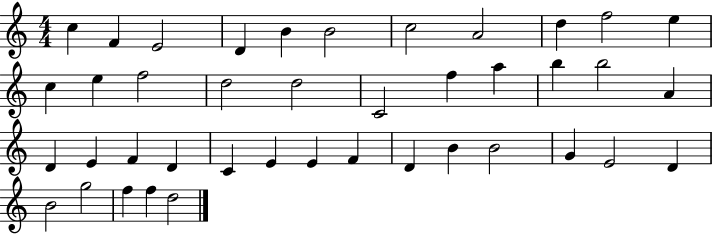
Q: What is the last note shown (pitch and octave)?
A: D5